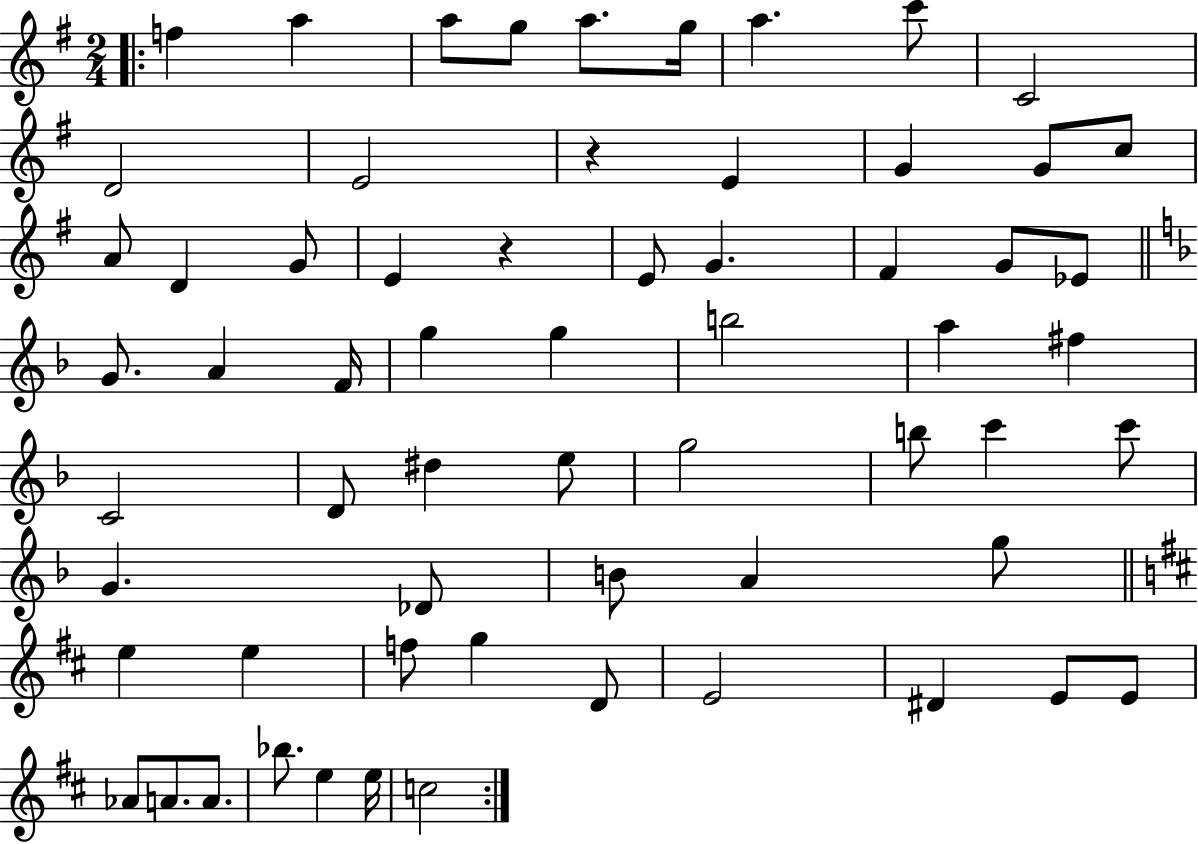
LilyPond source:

{
  \clef treble
  \numericTimeSignature
  \time 2/4
  \key g \major
  \repeat volta 2 { \bar ".|:" f''4 a''4 | a''8 g''8 a''8. g''16 | a''4. c'''8 | c'2 | \break d'2 | e'2 | r4 e'4 | g'4 g'8 c''8 | \break a'8 d'4 g'8 | e'4 r4 | e'8 g'4. | fis'4 g'8 ees'8 | \break \bar "||" \break \key f \major g'8. a'4 f'16 | g''4 g''4 | b''2 | a''4 fis''4 | \break c'2 | d'8 dis''4 e''8 | g''2 | b''8 c'''4 c'''8 | \break g'4. des'8 | b'8 a'4 g''8 | \bar "||" \break \key d \major e''4 e''4 | f''8 g''4 d'8 | e'2 | dis'4 e'8 e'8 | \break aes'8 a'8. a'8. | bes''8. e''4 e''16 | c''2 | }
}